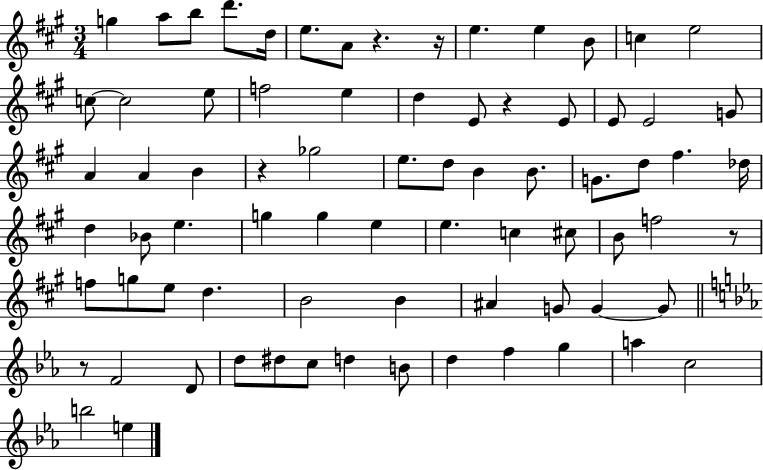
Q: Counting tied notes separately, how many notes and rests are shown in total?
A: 76